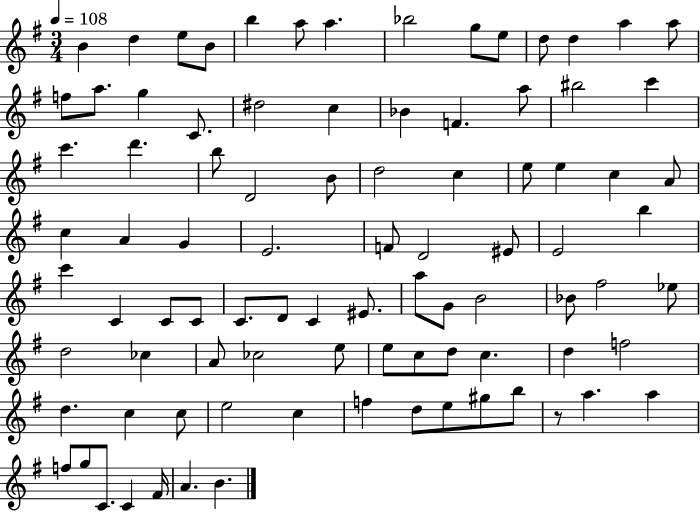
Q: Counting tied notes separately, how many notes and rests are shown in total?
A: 90